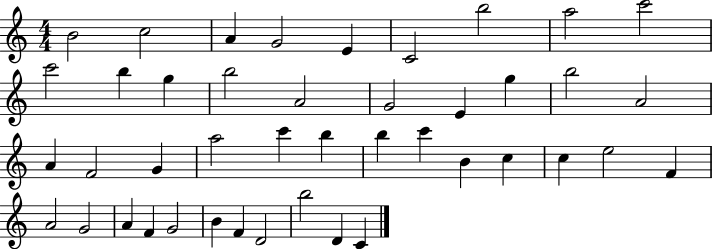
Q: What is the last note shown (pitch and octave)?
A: C4